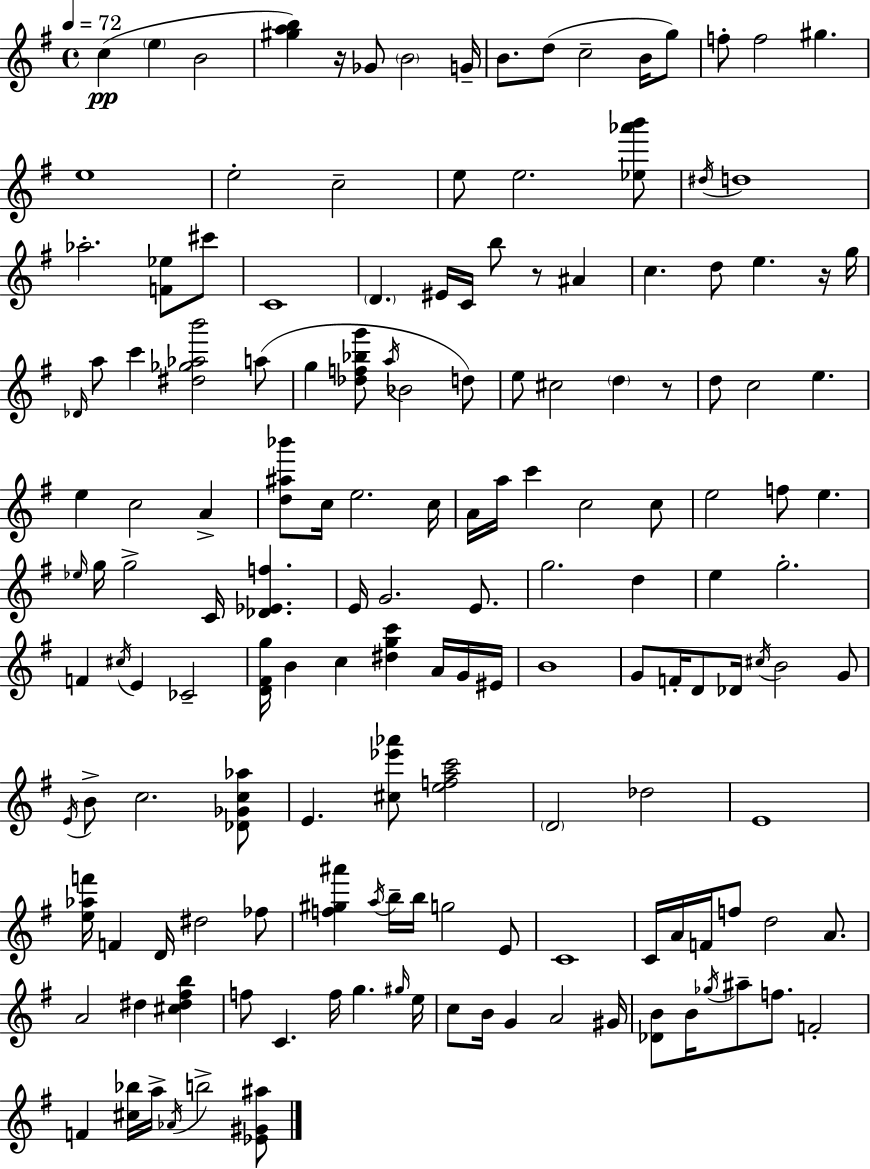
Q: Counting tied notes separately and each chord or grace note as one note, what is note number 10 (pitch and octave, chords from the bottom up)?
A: C5